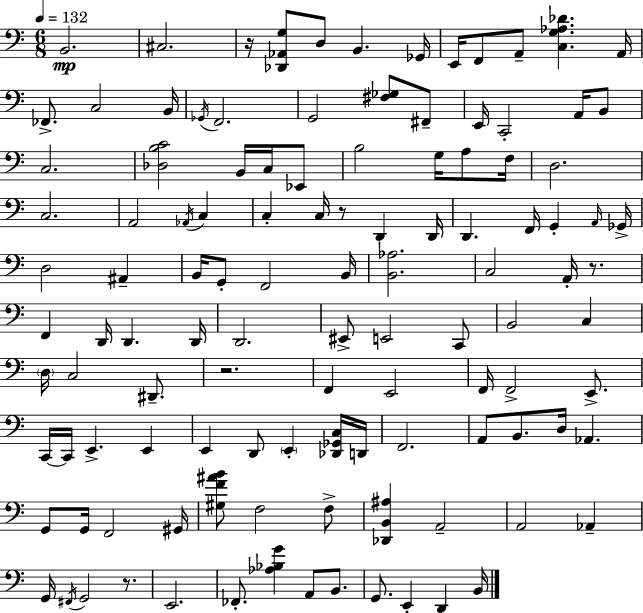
B2/h. C#3/h. R/s [Db2,Ab2,G3]/e D3/e B2/q. Gb2/s E2/s F2/e A2/e [C3,G3,Ab3,Db4]/q. A2/s Fb2/e. C3/h B2/s {Gb2/s} F2/h. G2/h [F#3,Gb3]/e F#2/e E2/s C2/h A2/s B2/e C3/h. [Db3,B3,C4]/h B2/s C3/s Eb2/e B3/h G3/s A3/e F3/s D3/h. C3/h. A2/h {Ab2/s} C3/q C3/q C3/s R/e D2/q D2/s D2/q. F2/s G2/q {A2/s} Gb2/s D3/h A#2/q B2/s G2/e F2/h B2/s [B2,Ab3]/h. C3/h A2/s R/e. F2/q D2/s D2/q. D2/s D2/h. E#2/e E2/h C2/e B2/h C3/q D3/s C3/h D#2/e. R/h. F2/q E2/h F2/s F2/h E2/e. C2/s C2/s E2/q. E2/q E2/q D2/e E2/q [Db2,Gb2,C3]/s D2/s F2/h. A2/e B2/e. D3/s Ab2/q. G2/e G2/s F2/h G#2/s [G#3,F4,A#4,B4]/e F3/h F3/e [Db2,B2,A#3]/q A2/h A2/h Ab2/q G2/s {F#2/s} G2/h R/e. E2/h. Fb2/e. [Ab3,Bb3,G4]/q A2/e B2/e. G2/e. E2/q D2/q B2/s